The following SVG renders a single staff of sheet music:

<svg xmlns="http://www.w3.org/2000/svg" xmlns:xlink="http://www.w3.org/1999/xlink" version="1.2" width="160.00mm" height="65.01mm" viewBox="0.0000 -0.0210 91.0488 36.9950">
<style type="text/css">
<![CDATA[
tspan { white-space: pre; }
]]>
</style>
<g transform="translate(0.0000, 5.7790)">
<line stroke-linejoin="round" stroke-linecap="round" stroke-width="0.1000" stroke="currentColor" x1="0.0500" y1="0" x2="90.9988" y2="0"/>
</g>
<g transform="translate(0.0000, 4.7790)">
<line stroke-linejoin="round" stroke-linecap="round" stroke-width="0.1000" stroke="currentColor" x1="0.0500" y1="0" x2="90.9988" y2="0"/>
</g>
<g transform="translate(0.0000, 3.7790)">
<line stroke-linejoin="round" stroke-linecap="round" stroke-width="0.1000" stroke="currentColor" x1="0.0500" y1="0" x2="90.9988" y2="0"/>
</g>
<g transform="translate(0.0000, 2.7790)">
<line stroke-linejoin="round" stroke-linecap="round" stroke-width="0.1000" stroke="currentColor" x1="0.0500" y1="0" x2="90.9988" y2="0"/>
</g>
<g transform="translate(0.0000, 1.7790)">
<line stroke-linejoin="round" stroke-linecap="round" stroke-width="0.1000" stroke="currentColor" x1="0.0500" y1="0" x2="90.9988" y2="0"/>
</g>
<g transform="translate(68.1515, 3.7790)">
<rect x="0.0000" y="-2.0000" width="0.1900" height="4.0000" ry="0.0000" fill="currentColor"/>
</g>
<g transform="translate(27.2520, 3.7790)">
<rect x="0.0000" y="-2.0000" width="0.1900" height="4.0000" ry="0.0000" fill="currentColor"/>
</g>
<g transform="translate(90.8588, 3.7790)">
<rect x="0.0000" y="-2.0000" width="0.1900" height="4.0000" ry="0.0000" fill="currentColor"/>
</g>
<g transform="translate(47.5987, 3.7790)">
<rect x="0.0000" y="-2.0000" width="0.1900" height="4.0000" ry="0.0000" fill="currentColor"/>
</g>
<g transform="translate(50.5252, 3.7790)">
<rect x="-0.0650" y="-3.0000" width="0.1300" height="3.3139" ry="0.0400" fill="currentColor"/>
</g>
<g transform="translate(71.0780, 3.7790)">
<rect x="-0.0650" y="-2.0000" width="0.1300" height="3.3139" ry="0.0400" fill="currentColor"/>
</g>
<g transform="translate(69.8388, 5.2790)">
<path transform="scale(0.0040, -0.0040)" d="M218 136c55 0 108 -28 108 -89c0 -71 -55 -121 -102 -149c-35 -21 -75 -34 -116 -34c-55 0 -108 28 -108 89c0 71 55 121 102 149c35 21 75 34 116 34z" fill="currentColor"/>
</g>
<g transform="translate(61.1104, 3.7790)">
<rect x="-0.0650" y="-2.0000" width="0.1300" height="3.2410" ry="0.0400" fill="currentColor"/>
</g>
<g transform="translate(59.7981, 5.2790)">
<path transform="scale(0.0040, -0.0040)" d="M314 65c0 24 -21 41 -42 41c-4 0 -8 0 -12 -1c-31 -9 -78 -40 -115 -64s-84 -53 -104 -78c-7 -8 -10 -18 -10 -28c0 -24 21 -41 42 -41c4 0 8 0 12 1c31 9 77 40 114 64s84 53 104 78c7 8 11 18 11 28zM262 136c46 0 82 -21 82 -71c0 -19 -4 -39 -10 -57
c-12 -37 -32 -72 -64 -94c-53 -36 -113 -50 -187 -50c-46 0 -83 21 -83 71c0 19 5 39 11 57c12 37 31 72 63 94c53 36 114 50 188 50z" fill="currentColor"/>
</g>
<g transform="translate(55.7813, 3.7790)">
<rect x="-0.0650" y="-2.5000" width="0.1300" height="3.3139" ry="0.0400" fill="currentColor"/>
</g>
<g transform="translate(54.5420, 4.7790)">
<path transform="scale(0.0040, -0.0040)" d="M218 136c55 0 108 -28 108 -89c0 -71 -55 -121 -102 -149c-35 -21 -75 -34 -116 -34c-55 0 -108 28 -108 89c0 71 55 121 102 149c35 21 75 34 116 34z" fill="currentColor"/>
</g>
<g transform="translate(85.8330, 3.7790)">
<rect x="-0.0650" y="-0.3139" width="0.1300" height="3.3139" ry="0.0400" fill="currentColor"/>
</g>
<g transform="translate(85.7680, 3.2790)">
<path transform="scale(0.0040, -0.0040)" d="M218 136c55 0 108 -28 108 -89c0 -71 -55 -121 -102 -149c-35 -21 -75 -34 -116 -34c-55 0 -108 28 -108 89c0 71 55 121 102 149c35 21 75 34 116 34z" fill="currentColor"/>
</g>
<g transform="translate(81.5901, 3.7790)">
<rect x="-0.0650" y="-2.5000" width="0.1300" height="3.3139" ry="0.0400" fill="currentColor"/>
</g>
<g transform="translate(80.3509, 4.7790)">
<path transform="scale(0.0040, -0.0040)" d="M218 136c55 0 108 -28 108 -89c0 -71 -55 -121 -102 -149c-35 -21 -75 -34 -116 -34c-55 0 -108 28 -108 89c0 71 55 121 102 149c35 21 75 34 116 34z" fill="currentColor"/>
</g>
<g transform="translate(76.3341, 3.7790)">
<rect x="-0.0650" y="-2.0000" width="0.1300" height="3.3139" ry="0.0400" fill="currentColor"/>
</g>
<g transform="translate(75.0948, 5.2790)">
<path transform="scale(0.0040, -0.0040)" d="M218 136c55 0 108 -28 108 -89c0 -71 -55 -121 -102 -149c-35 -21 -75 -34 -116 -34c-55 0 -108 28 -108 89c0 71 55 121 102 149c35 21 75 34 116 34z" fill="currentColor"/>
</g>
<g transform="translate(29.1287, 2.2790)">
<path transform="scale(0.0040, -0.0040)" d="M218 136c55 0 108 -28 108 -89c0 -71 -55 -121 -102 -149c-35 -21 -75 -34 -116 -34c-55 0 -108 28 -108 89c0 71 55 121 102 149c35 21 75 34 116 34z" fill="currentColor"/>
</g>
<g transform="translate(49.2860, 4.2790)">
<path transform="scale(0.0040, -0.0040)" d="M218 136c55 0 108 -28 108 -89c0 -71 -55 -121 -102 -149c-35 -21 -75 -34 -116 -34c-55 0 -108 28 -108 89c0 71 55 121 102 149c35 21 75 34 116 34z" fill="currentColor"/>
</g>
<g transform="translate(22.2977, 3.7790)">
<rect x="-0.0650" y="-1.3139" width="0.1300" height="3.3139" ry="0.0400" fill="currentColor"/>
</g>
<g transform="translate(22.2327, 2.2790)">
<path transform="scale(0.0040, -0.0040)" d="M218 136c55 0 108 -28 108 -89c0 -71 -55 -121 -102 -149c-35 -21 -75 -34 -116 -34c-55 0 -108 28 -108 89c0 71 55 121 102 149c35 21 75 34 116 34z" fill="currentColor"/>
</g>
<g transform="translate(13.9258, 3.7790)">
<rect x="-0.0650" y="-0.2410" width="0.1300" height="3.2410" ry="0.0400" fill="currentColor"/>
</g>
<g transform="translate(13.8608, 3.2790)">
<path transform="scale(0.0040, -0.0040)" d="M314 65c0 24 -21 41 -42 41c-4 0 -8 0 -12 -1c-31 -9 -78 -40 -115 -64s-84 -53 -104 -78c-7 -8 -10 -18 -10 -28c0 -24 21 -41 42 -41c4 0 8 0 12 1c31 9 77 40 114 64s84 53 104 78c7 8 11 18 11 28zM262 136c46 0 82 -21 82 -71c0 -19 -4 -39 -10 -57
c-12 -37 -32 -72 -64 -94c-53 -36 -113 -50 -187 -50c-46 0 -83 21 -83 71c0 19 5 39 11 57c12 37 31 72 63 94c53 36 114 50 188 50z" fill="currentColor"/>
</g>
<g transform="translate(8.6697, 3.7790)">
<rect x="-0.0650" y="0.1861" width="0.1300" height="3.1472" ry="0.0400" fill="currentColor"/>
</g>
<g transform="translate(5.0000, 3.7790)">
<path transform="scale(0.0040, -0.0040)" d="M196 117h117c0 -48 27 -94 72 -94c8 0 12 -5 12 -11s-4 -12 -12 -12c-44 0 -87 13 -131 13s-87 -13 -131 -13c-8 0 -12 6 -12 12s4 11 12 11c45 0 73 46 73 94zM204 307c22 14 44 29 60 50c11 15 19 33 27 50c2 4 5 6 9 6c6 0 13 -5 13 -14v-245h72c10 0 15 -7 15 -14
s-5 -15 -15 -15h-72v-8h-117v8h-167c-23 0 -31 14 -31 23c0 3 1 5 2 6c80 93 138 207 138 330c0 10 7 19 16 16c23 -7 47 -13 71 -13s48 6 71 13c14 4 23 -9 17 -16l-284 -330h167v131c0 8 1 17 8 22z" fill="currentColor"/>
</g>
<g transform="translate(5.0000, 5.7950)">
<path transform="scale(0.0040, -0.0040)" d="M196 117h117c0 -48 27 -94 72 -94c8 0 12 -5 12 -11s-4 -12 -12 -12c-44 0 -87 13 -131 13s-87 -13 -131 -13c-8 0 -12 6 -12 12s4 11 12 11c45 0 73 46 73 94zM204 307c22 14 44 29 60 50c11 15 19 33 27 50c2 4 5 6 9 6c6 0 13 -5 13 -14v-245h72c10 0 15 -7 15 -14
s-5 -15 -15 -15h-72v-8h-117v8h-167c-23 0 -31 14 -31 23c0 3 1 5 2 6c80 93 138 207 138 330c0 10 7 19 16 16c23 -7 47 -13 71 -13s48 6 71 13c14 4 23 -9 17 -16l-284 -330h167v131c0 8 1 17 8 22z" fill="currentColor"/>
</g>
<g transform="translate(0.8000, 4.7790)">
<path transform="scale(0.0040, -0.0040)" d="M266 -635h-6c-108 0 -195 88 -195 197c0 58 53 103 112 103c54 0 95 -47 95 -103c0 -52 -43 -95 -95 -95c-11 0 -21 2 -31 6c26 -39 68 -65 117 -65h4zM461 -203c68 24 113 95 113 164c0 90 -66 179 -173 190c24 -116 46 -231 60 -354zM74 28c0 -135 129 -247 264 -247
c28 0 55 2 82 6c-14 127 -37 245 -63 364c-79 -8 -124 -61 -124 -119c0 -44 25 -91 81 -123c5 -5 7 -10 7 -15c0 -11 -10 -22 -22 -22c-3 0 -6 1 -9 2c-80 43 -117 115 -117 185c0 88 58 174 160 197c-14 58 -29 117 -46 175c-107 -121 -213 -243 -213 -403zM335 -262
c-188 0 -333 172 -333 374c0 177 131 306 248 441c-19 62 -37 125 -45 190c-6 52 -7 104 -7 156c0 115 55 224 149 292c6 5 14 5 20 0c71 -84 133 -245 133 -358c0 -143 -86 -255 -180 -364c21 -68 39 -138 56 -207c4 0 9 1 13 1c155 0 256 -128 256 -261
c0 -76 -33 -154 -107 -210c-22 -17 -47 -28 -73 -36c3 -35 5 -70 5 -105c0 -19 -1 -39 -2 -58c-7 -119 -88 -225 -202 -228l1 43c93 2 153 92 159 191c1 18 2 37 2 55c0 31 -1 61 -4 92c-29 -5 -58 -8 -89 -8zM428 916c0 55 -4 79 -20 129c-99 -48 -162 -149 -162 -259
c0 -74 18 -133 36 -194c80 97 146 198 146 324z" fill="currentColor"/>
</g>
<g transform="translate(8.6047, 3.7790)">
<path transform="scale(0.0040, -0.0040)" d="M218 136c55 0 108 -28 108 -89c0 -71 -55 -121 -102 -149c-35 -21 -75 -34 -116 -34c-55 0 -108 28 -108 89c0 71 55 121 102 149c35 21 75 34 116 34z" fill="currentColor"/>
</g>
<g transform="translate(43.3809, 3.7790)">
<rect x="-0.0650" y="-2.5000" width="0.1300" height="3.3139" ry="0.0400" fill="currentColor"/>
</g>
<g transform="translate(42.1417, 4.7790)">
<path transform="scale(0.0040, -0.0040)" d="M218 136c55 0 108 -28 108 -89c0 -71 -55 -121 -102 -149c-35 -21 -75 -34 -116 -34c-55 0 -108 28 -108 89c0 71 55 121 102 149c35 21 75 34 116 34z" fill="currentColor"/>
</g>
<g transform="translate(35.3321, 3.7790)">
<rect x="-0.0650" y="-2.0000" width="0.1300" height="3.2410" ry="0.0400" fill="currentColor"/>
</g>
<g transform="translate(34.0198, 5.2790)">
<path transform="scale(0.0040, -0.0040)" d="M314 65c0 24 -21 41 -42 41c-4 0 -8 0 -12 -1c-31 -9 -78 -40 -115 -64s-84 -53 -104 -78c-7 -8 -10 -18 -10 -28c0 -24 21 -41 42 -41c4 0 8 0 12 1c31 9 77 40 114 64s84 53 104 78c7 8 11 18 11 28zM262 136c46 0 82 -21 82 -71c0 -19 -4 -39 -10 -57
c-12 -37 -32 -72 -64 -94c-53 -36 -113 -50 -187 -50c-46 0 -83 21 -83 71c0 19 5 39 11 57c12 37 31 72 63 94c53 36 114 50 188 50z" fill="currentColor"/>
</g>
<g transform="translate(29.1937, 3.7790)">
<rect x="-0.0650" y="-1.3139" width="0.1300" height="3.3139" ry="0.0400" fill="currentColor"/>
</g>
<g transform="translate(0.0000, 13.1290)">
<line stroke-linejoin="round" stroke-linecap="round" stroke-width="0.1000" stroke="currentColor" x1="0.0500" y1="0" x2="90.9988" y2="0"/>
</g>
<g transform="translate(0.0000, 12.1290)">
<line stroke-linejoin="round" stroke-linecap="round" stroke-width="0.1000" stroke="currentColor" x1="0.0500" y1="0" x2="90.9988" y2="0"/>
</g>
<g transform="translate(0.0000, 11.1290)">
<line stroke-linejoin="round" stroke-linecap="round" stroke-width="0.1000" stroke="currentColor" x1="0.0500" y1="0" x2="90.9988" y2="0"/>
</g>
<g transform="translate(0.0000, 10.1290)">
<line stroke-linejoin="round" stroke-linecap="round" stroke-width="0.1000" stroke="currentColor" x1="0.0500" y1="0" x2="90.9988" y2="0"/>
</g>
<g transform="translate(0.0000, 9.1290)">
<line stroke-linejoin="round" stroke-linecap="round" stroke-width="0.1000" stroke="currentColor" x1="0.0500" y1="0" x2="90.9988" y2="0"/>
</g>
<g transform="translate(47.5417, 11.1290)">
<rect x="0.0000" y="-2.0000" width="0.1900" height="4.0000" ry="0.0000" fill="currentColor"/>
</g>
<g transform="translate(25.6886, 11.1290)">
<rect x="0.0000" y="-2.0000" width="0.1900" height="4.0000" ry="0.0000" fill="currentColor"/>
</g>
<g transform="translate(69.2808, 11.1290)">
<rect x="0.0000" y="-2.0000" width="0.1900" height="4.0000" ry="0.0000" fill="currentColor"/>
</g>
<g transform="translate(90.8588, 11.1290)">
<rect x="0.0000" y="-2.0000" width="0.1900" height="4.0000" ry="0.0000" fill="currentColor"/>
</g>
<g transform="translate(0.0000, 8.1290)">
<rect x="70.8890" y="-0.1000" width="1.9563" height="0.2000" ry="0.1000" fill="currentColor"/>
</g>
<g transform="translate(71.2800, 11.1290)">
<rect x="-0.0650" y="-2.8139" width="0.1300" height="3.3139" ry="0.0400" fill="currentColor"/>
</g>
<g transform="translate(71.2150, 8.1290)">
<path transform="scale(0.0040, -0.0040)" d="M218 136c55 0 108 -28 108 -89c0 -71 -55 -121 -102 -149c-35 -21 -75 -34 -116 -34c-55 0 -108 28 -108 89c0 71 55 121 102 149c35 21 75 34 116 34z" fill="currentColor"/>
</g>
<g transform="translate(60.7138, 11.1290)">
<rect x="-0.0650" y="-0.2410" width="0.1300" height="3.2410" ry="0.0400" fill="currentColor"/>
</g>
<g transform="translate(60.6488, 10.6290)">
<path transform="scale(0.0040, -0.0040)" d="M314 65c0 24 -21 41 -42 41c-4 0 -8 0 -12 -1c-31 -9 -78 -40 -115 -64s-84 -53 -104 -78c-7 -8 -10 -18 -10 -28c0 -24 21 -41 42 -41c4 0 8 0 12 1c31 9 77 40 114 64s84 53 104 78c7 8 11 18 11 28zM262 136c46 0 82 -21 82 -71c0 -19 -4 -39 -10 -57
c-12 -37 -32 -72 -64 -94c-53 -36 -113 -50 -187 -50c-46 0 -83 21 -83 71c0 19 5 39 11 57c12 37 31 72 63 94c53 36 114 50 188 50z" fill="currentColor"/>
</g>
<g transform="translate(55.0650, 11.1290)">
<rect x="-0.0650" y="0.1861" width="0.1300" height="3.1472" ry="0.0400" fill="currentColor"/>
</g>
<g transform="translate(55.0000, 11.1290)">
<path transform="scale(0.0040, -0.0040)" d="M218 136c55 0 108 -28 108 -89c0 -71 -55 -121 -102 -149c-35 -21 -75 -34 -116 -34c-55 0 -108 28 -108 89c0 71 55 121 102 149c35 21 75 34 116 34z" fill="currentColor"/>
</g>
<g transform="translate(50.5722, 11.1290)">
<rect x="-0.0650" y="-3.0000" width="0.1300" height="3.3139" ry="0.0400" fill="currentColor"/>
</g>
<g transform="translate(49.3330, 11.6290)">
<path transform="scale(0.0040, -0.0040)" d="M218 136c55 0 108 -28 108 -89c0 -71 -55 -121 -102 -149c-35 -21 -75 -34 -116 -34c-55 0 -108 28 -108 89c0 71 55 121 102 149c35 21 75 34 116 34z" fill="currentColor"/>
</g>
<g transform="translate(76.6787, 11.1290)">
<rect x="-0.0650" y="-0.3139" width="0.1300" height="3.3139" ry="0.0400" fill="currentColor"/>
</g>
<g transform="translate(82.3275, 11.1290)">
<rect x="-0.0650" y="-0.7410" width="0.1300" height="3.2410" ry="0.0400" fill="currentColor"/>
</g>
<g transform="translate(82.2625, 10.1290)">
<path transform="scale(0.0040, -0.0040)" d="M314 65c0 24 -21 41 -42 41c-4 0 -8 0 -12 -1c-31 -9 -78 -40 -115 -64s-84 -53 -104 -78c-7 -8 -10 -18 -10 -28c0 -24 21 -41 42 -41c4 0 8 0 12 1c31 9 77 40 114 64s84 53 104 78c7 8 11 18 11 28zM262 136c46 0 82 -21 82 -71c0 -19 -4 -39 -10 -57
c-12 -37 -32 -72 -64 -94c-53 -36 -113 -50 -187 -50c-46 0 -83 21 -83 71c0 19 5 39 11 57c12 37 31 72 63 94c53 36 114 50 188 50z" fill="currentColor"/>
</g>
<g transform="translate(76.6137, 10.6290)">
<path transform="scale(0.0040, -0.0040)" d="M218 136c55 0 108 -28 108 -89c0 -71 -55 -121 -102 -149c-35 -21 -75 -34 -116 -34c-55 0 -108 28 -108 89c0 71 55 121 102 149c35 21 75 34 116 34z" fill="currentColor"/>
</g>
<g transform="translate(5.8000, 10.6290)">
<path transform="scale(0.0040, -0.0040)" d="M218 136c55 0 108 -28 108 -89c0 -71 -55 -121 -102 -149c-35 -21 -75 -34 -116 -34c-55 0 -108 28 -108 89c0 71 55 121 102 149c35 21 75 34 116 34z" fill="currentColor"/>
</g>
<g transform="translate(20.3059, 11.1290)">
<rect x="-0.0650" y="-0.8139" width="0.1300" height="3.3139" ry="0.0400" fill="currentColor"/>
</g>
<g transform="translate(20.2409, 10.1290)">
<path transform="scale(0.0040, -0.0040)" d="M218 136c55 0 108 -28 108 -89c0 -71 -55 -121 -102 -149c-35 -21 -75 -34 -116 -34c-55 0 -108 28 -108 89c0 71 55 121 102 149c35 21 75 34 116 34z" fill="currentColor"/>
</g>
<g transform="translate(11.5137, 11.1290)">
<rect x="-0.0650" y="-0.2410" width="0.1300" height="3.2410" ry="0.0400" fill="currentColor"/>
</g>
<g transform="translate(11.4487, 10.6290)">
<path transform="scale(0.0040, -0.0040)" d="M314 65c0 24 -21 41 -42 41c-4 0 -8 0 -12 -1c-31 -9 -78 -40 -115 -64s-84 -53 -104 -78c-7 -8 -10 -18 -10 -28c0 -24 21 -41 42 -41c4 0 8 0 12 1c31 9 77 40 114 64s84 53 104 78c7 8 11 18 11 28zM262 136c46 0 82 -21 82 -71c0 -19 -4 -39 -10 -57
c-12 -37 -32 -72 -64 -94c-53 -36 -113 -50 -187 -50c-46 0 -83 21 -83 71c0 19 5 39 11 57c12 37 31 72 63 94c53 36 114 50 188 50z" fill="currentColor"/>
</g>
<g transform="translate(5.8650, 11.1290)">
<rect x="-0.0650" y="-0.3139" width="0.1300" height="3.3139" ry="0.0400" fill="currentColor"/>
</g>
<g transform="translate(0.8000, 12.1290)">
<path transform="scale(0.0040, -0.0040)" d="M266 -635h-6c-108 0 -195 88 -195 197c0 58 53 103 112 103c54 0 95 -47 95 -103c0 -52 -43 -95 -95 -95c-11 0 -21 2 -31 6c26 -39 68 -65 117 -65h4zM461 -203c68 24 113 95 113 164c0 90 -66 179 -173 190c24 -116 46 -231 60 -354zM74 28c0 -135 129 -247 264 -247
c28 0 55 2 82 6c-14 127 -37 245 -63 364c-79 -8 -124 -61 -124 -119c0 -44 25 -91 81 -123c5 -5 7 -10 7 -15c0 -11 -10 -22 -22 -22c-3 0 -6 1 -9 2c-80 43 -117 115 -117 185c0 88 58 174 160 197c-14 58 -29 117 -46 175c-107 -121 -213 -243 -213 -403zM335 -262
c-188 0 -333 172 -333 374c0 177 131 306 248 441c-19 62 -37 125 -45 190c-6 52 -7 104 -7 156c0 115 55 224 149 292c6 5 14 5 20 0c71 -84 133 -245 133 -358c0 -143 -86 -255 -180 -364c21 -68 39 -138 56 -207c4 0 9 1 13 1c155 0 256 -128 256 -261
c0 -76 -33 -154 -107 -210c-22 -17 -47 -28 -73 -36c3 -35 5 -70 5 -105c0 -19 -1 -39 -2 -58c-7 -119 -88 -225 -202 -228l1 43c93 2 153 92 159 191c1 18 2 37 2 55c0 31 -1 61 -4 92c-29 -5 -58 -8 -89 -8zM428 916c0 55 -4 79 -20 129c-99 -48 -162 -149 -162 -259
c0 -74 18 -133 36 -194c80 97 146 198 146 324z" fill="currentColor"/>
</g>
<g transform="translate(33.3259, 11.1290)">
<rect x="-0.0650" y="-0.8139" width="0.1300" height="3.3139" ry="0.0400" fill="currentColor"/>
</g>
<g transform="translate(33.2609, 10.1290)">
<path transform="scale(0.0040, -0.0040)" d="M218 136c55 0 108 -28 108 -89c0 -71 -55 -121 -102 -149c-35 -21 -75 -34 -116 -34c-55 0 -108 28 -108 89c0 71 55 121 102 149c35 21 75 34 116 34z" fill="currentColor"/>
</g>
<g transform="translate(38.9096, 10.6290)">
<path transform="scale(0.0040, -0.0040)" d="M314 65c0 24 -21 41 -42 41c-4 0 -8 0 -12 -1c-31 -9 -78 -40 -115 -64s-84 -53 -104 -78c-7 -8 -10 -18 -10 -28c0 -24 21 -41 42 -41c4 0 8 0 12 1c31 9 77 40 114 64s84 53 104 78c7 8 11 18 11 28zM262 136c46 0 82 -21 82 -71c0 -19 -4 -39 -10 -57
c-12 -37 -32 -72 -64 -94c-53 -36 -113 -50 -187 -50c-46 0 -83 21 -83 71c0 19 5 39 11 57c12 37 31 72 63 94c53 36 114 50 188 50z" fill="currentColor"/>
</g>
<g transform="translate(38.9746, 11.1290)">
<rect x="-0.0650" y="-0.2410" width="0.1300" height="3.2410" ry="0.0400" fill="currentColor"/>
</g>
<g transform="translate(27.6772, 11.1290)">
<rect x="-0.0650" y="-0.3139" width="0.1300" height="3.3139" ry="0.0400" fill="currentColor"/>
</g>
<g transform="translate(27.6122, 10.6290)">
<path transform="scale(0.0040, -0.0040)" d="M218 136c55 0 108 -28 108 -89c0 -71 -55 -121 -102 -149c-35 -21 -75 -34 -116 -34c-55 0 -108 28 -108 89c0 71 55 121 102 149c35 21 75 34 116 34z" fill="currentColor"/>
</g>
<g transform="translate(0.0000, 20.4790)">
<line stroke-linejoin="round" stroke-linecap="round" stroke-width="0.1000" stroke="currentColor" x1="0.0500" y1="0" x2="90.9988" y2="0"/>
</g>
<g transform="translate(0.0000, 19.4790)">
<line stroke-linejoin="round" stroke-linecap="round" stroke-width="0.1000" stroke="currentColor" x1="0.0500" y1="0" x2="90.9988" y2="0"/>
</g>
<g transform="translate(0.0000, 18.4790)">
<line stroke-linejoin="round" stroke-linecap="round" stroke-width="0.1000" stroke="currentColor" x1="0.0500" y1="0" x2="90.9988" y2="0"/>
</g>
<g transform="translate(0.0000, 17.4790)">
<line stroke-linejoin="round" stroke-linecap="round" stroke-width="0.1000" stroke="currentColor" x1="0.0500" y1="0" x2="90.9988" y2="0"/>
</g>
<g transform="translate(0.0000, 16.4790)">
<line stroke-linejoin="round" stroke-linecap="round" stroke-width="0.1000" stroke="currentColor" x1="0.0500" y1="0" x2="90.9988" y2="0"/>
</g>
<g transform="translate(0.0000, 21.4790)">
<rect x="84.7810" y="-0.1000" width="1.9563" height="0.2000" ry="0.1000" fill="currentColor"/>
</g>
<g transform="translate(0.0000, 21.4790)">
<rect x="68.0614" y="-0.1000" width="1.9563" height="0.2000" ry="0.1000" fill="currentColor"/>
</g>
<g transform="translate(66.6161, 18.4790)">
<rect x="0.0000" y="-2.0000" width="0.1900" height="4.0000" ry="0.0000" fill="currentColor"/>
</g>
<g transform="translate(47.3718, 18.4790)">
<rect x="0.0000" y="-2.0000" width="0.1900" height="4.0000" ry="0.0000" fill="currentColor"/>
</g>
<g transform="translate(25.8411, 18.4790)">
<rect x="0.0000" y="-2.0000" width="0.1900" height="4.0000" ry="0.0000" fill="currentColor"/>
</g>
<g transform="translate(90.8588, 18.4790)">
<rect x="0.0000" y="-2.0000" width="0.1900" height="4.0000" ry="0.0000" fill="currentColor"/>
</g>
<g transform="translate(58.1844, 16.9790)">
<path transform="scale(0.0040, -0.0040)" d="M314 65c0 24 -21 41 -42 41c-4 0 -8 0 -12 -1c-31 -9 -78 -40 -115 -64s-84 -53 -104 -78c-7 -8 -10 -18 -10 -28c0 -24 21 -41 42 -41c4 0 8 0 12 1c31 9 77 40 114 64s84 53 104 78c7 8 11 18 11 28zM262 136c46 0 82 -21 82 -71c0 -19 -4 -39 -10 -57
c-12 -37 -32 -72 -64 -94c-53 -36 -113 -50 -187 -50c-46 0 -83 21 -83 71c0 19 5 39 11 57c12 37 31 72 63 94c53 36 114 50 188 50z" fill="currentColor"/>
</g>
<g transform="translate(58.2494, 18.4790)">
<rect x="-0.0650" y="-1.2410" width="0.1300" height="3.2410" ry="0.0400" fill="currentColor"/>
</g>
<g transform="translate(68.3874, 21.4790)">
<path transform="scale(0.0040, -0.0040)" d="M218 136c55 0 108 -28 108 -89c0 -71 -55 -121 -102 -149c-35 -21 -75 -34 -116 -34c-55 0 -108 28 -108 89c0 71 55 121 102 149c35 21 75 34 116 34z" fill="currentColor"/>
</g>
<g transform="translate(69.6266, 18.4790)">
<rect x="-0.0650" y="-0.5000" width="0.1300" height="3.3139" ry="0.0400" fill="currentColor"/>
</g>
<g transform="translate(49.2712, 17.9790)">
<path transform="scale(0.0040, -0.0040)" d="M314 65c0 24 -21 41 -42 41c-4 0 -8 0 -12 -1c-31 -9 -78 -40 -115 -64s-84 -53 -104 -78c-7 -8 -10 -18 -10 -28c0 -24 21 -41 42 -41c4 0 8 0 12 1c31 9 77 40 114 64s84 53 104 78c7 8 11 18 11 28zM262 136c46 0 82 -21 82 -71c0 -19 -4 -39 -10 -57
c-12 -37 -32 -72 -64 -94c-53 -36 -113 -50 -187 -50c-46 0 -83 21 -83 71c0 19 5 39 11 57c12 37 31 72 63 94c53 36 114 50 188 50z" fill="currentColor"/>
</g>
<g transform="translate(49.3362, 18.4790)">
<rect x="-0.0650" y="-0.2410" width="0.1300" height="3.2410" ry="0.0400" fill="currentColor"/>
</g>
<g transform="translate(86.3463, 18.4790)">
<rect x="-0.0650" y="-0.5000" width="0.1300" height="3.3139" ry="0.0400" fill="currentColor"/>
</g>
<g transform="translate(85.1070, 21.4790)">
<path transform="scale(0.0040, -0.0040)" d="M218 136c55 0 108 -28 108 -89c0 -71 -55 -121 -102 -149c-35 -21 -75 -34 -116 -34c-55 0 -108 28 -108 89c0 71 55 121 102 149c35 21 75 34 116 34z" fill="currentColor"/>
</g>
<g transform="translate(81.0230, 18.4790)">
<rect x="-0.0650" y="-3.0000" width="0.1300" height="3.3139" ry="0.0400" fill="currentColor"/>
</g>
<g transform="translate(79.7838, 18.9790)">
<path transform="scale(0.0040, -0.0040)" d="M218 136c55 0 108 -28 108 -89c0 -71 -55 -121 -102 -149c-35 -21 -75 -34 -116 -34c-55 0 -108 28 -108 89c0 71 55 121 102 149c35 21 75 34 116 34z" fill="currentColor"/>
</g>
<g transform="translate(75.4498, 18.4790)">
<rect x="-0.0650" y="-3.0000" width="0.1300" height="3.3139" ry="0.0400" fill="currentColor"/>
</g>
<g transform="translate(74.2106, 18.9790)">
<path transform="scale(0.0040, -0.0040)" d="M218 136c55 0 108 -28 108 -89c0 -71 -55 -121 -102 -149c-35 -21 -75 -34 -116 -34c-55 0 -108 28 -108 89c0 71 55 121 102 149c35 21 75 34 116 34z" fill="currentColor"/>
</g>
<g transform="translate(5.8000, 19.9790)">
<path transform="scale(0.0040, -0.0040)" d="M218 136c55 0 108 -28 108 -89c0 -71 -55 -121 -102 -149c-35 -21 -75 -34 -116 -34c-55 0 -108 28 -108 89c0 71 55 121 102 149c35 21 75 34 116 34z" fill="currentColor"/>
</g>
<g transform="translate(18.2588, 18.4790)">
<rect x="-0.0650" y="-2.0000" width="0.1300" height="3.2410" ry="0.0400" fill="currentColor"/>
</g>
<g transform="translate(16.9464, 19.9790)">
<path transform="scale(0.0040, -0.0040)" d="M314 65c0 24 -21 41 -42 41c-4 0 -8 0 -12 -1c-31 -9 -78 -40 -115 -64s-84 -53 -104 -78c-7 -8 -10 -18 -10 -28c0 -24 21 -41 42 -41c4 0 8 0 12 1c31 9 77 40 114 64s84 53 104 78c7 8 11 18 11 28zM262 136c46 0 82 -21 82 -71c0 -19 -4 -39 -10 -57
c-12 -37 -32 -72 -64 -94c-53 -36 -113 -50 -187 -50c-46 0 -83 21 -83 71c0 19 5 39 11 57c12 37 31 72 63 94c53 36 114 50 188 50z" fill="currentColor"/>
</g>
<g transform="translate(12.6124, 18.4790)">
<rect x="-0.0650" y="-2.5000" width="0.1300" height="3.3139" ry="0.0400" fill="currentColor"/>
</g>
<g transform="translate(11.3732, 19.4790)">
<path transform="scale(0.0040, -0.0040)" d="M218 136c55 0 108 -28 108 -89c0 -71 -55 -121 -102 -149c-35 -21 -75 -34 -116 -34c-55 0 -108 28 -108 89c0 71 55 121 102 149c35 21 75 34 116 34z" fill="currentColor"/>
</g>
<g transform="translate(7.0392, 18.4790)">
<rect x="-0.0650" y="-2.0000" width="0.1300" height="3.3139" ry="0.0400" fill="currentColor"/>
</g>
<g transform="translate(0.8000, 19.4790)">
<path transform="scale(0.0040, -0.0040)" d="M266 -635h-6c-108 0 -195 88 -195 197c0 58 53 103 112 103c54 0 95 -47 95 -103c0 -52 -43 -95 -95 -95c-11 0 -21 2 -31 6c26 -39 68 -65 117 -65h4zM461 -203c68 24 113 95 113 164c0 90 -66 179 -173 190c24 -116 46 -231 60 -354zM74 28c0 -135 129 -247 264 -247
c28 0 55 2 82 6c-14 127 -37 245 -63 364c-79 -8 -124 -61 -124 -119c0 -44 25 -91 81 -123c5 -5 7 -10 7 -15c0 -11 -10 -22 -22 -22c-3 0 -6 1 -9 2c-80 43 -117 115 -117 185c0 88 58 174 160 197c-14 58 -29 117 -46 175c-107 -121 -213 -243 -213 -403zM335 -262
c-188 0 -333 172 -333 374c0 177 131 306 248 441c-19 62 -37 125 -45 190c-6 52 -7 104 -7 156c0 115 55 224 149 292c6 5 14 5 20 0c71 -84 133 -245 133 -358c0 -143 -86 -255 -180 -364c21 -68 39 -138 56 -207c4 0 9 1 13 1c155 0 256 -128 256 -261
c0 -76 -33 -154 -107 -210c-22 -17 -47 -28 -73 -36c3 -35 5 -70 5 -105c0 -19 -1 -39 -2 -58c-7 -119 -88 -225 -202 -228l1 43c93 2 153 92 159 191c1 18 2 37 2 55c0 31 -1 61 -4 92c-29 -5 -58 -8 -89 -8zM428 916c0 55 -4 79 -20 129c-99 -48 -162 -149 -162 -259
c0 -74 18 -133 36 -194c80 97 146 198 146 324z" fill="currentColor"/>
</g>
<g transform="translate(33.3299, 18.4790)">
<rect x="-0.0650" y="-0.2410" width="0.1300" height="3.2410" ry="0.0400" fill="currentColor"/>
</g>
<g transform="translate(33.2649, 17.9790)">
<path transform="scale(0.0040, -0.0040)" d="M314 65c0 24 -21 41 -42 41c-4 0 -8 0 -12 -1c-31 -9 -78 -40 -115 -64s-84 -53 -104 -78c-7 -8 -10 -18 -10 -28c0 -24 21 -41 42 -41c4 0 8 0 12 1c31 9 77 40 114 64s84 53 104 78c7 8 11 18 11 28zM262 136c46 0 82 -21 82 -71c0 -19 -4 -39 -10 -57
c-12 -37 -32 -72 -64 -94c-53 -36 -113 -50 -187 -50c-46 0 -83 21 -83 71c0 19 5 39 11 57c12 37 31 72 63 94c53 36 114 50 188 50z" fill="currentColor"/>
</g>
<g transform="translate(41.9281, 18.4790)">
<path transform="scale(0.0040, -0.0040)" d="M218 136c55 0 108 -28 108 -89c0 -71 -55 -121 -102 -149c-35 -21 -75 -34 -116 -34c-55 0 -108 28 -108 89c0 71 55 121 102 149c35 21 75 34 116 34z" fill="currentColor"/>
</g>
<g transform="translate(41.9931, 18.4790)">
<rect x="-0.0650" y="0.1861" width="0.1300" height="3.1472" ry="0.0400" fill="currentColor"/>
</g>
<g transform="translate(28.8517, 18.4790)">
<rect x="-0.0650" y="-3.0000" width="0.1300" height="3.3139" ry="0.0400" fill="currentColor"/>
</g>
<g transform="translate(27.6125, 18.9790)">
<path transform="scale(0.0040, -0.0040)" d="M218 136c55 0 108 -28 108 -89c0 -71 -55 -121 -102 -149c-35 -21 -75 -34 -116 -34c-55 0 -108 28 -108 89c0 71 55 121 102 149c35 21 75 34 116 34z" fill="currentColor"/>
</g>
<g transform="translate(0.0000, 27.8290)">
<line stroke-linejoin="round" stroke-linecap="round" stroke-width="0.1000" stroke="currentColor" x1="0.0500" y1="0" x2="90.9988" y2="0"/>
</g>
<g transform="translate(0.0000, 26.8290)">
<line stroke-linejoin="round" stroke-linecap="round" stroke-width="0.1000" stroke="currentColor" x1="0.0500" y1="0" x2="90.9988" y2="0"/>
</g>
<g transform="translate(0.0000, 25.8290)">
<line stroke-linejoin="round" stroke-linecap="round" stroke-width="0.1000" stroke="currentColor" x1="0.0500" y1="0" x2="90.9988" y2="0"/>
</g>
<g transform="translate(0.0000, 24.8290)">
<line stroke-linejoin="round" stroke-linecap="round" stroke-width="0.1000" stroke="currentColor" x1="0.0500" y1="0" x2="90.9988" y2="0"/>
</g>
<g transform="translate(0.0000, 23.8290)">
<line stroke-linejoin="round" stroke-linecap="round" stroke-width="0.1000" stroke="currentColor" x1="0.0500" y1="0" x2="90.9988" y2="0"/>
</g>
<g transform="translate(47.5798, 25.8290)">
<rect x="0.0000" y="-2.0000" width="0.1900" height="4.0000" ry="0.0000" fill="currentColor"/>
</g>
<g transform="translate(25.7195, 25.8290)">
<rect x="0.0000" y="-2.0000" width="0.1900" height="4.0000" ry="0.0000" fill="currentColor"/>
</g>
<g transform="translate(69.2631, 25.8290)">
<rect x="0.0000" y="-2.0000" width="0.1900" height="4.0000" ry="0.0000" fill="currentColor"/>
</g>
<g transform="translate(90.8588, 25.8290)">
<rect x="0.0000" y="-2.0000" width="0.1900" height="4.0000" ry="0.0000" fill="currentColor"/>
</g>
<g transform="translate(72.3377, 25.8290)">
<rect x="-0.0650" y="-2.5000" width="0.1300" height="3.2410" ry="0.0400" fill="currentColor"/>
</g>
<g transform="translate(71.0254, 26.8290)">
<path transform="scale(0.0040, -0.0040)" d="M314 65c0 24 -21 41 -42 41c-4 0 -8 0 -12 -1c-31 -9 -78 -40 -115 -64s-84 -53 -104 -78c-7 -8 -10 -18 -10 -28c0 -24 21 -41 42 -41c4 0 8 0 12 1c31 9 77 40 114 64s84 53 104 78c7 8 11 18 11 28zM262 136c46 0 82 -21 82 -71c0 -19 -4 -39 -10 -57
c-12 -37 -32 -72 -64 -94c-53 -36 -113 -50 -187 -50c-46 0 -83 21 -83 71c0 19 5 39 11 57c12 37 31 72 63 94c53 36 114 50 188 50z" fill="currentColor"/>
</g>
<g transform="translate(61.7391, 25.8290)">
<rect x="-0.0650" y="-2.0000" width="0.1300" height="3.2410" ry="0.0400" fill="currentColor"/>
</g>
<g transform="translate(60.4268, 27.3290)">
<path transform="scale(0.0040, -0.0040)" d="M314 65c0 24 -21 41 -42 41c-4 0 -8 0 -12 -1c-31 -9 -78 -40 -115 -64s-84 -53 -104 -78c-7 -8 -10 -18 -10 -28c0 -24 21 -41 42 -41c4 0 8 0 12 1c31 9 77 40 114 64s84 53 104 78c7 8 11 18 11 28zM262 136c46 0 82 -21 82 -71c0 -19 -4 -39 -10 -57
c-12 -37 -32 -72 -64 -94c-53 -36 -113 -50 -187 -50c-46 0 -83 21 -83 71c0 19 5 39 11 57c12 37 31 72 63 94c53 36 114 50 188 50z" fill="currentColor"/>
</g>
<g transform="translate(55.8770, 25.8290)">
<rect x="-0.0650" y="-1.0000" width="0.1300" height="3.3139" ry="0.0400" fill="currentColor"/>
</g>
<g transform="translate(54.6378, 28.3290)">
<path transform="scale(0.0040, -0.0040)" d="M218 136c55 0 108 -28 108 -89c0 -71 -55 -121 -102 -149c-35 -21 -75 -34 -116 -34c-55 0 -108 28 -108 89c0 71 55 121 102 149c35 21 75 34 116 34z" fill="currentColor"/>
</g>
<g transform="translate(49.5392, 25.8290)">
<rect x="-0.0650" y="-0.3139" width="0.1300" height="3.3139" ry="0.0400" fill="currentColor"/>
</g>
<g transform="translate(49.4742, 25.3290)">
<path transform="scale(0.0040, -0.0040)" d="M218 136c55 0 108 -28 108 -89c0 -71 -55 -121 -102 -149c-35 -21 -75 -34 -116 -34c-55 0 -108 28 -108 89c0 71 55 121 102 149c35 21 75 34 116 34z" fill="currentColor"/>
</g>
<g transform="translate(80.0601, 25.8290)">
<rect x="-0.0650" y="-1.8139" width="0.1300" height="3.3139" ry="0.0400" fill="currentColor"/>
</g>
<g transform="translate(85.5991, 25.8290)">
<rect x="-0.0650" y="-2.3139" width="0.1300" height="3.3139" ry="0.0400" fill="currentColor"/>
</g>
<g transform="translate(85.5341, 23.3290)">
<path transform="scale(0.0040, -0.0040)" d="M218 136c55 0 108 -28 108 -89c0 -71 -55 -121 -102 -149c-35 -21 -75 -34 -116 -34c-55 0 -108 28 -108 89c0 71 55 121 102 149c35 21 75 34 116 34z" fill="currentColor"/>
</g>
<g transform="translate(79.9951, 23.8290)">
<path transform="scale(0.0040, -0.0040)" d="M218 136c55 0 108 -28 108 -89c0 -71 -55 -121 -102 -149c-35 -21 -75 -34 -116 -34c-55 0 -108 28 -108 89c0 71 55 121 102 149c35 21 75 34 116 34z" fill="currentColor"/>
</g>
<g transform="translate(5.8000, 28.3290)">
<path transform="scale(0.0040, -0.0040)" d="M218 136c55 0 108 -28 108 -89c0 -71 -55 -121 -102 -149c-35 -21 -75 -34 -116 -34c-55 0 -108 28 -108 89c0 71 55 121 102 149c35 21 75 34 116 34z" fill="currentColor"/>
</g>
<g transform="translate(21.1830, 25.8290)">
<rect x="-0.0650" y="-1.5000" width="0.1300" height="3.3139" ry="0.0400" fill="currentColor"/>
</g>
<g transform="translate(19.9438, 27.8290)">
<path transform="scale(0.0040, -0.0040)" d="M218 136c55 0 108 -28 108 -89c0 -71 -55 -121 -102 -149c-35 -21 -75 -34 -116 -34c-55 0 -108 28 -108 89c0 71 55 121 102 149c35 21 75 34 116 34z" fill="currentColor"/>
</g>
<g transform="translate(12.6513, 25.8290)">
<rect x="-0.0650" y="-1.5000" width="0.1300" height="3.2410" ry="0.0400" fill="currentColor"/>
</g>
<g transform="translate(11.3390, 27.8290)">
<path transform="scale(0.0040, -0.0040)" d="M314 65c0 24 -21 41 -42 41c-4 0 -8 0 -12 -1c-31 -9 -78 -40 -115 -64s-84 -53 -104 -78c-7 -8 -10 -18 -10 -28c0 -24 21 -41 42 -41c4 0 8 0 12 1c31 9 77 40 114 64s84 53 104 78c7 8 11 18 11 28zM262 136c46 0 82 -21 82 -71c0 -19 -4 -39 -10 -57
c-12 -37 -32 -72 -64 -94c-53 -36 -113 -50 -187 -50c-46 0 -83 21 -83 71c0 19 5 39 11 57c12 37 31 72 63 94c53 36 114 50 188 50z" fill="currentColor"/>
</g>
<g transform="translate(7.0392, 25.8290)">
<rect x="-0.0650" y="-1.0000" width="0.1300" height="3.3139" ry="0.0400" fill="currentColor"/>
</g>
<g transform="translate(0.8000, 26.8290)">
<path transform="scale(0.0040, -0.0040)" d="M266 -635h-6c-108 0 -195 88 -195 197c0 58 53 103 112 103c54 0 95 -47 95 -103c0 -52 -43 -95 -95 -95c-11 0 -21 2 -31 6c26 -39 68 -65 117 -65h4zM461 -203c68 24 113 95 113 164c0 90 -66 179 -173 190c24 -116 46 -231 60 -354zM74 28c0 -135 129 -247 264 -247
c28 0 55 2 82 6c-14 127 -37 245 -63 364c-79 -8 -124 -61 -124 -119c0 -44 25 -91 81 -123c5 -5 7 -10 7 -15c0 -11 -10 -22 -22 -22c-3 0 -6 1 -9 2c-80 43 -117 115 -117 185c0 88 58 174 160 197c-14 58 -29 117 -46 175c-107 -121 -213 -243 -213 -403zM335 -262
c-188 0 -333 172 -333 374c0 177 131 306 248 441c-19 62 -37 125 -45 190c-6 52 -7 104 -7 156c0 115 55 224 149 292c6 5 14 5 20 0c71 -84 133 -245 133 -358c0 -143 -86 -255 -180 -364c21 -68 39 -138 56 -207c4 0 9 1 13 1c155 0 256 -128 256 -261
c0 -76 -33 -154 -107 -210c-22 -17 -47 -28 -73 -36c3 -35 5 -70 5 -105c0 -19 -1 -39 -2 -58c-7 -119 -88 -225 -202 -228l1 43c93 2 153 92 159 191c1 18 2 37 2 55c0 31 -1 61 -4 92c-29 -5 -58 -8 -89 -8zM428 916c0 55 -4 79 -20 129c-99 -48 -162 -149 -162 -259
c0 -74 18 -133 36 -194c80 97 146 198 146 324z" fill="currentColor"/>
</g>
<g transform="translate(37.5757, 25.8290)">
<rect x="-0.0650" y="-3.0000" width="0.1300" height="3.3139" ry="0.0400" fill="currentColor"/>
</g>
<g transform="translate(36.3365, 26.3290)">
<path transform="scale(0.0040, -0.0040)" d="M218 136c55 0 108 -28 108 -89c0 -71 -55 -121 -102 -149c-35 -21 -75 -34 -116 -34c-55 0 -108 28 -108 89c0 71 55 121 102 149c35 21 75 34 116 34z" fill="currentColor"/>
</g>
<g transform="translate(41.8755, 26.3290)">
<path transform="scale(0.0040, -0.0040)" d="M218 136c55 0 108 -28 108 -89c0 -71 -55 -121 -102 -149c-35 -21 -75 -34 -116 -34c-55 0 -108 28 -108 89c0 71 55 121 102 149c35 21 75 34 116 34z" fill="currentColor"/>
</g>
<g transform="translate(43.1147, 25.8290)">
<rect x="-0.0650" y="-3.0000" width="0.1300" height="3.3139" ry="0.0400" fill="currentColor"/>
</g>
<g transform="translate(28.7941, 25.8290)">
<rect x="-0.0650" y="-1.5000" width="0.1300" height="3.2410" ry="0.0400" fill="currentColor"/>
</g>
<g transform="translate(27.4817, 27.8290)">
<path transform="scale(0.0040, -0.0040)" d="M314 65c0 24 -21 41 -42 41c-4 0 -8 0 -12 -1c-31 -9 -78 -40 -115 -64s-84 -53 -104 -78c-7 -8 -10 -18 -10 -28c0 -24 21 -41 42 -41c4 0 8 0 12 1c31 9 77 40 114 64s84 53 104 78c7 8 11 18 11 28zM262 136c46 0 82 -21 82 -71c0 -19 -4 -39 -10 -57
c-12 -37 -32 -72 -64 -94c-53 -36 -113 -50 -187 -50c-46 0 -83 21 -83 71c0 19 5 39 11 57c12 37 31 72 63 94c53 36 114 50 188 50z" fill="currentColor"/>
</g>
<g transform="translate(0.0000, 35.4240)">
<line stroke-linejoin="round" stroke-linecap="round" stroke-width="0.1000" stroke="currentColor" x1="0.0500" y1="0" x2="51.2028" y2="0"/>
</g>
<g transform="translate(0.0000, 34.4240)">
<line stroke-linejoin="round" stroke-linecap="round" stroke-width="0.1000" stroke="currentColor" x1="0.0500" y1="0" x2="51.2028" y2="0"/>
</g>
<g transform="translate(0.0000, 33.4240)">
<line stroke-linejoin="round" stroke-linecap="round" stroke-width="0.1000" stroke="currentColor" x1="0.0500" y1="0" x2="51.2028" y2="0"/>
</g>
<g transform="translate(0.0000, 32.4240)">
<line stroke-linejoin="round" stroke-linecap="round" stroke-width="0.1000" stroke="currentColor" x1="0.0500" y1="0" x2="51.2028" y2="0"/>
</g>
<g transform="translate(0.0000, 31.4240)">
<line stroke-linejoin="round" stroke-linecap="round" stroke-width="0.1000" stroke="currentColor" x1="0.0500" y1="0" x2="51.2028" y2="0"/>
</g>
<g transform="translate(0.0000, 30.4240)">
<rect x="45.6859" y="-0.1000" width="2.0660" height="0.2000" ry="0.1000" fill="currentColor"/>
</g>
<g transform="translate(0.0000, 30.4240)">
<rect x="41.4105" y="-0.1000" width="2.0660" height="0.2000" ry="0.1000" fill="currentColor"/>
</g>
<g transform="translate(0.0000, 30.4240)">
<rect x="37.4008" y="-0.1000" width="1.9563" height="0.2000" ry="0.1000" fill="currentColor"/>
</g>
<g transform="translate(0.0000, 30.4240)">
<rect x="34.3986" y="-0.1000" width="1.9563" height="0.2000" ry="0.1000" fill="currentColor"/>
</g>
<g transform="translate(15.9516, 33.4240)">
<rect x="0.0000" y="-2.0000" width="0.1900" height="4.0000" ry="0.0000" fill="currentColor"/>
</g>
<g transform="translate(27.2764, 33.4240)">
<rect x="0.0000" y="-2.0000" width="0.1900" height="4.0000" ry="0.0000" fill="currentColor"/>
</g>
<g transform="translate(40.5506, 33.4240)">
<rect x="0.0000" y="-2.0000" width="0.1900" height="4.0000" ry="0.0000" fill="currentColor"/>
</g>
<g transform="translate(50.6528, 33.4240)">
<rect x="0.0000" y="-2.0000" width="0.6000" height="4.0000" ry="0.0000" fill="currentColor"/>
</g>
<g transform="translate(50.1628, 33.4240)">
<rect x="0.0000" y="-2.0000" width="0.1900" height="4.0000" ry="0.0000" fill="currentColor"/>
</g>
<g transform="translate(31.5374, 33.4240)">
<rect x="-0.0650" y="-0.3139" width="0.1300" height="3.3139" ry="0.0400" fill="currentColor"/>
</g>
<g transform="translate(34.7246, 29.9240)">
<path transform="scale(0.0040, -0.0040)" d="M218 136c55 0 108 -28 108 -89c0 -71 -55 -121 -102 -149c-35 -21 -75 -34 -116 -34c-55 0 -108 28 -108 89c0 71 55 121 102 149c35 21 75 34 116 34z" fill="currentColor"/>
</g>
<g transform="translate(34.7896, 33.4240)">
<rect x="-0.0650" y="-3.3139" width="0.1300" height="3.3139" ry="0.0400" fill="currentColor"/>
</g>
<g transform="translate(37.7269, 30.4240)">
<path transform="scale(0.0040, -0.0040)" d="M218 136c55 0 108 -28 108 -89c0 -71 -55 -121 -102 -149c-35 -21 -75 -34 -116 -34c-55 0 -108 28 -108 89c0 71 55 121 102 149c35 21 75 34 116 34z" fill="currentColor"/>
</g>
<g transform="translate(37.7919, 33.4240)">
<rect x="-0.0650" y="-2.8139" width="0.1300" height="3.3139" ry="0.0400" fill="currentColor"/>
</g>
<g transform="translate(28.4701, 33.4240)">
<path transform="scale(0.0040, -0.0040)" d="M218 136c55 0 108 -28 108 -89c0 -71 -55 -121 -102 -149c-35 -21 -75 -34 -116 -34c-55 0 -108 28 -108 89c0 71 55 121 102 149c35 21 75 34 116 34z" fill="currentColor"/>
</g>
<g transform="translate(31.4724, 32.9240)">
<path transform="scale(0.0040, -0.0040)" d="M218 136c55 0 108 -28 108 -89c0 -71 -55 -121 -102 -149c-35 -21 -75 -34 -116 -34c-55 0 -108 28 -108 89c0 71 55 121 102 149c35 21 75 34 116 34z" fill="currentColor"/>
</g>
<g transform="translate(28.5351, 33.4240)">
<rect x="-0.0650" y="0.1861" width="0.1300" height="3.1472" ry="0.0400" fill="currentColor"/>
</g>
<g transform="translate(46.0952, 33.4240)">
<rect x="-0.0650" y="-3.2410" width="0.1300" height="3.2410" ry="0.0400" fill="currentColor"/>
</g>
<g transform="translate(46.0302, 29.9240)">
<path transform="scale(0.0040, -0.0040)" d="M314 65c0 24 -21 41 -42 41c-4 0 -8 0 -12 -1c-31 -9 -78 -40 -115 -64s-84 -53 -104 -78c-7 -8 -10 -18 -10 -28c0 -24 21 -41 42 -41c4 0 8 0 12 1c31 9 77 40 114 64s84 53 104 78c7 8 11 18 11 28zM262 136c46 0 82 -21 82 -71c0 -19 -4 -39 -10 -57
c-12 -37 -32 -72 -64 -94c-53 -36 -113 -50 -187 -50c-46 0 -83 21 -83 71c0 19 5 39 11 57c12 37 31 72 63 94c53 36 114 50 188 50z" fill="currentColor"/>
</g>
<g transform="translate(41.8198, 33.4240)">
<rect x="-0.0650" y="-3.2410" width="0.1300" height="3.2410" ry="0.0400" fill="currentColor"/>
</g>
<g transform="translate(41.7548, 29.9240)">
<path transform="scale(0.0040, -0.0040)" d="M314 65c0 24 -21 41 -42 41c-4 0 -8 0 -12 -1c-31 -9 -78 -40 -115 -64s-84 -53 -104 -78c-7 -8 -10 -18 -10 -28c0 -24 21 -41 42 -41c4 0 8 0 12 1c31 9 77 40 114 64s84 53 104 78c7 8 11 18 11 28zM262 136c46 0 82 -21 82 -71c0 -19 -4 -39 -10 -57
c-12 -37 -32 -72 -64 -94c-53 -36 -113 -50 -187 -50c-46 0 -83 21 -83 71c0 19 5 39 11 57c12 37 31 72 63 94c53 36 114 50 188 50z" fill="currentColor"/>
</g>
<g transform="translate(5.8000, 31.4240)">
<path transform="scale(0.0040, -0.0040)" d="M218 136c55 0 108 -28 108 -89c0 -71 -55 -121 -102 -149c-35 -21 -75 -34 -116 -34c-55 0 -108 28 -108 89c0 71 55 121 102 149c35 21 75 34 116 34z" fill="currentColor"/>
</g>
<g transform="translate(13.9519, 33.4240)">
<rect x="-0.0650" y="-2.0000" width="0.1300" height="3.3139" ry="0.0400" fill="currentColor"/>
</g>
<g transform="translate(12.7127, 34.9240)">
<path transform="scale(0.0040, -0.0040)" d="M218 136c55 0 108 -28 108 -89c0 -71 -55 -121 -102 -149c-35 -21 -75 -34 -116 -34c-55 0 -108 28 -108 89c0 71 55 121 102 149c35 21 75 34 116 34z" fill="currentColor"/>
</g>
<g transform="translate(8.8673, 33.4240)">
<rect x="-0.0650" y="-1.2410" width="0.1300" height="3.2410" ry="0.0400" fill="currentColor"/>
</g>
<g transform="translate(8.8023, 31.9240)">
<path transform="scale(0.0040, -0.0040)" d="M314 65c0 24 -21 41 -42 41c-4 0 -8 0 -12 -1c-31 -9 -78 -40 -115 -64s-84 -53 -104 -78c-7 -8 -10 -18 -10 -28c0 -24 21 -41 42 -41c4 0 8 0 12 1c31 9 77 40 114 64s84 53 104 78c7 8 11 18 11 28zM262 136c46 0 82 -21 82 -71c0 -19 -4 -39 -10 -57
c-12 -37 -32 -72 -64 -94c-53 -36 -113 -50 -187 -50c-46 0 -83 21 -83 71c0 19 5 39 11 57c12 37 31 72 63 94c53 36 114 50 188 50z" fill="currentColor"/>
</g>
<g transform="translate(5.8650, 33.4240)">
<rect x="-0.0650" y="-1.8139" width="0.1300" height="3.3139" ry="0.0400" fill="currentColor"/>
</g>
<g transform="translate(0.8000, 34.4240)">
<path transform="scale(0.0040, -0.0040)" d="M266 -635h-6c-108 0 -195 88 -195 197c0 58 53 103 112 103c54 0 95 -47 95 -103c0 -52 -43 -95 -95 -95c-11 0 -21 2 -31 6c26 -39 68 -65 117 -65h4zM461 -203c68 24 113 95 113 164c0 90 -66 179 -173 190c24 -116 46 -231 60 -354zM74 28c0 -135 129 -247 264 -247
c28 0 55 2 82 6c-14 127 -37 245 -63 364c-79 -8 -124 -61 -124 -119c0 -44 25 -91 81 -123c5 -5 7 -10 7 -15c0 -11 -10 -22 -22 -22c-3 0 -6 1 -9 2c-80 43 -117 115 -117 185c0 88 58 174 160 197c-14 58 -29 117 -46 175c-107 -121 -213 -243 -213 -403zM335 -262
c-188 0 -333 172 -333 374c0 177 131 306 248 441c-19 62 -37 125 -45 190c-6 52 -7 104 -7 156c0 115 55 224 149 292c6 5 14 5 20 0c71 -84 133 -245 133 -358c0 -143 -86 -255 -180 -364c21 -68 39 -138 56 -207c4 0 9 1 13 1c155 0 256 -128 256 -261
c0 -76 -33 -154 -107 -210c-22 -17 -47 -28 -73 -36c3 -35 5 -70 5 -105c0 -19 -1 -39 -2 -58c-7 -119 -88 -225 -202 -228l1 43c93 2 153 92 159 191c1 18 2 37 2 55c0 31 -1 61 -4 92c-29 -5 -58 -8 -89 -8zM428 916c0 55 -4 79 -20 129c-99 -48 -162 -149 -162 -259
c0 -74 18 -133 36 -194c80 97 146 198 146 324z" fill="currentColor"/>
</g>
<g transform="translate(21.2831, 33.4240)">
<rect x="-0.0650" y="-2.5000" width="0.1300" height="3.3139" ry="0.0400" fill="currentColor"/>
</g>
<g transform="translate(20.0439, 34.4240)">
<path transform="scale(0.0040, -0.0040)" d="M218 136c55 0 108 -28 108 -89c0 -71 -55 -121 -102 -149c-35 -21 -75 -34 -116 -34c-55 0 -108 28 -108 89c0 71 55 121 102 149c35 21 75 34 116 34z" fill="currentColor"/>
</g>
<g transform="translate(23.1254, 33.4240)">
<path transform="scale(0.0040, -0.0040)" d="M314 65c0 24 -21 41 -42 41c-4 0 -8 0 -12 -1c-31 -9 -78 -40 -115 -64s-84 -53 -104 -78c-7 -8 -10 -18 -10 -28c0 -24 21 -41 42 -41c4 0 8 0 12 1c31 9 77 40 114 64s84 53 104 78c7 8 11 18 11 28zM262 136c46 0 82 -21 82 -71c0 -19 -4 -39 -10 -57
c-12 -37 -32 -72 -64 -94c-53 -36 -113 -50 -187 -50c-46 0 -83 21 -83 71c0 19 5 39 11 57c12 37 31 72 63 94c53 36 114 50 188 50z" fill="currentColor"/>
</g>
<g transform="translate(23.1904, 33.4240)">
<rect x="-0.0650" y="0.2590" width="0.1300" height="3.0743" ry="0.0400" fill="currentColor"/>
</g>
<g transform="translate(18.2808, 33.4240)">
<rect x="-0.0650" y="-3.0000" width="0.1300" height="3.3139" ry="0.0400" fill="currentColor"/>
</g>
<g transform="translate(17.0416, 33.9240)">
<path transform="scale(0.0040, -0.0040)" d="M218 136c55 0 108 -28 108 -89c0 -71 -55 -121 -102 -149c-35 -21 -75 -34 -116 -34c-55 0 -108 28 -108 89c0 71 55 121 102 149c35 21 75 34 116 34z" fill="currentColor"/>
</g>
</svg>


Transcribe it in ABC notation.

X:1
T:
M:4/4
L:1/8
K:C
B2 c4 e2 | e2 F4 G2 | A2 G2 F4 | F2 F2 G2 c2 |
c2 c4 d2 | c2 d2 c4 | A2 B2 c4 | a2 c2 d4 |
F2 G2 F4 | A2 c4 B2 | c4 e4 | C2 A2 A2 C2 |
D2 E4 E2 | E4 A2 A2 | c2 D2 F4 | G4 f2 g2 |
f2 e4 F2 | A2 G2 B4 | B2 c2 b2 a2 | b4 b4 |]